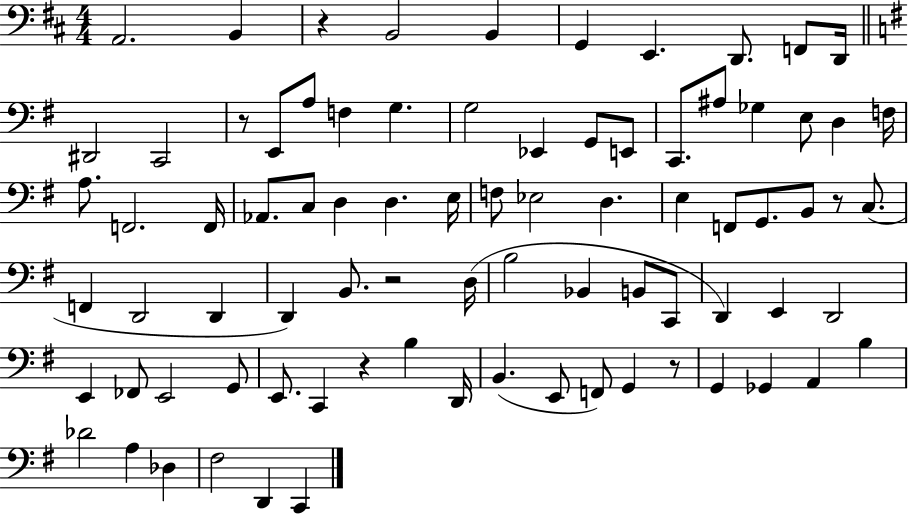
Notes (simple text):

A2/h. B2/q R/q B2/h B2/q G2/q E2/q. D2/e. F2/e D2/s D#2/h C2/h R/e E2/e A3/e F3/q G3/q. G3/h Eb2/q G2/e E2/e C2/e. A#3/e Gb3/q E3/e D3/q F3/s A3/e. F2/h. F2/s Ab2/e. C3/e D3/q D3/q. E3/s F3/e Eb3/h D3/q. E3/q F2/e G2/e. B2/e R/e C3/e. F2/q D2/h D2/q D2/q B2/e. R/h D3/s B3/h Bb2/q B2/e C2/e D2/q E2/q D2/h E2/q Fb2/e E2/h G2/e E2/e. C2/q R/q B3/q D2/s B2/q. E2/e F2/e G2/q R/e G2/q Gb2/q A2/q B3/q Db4/h A3/q Db3/q F#3/h D2/q C2/q